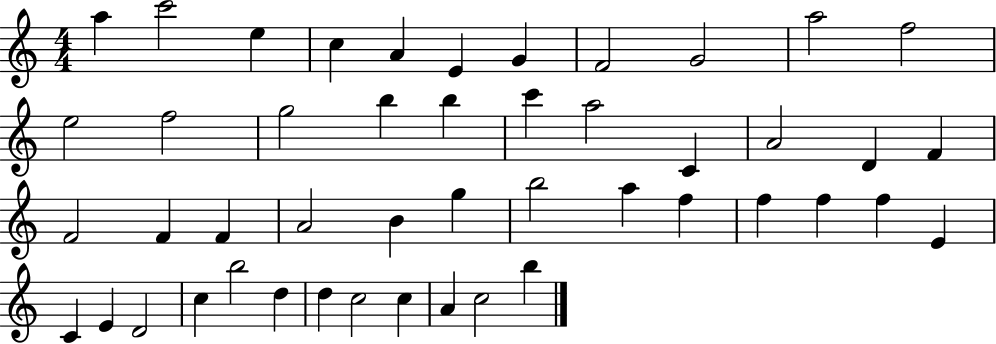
A5/q C6/h E5/q C5/q A4/q E4/q G4/q F4/h G4/h A5/h F5/h E5/h F5/h G5/h B5/q B5/q C6/q A5/h C4/q A4/h D4/q F4/q F4/h F4/q F4/q A4/h B4/q G5/q B5/h A5/q F5/q F5/q F5/q F5/q E4/q C4/q E4/q D4/h C5/q B5/h D5/q D5/q C5/h C5/q A4/q C5/h B5/q